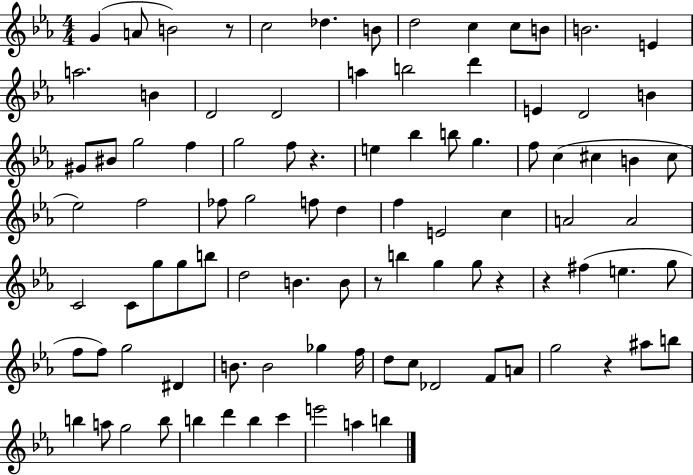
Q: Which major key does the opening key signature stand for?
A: Eb major